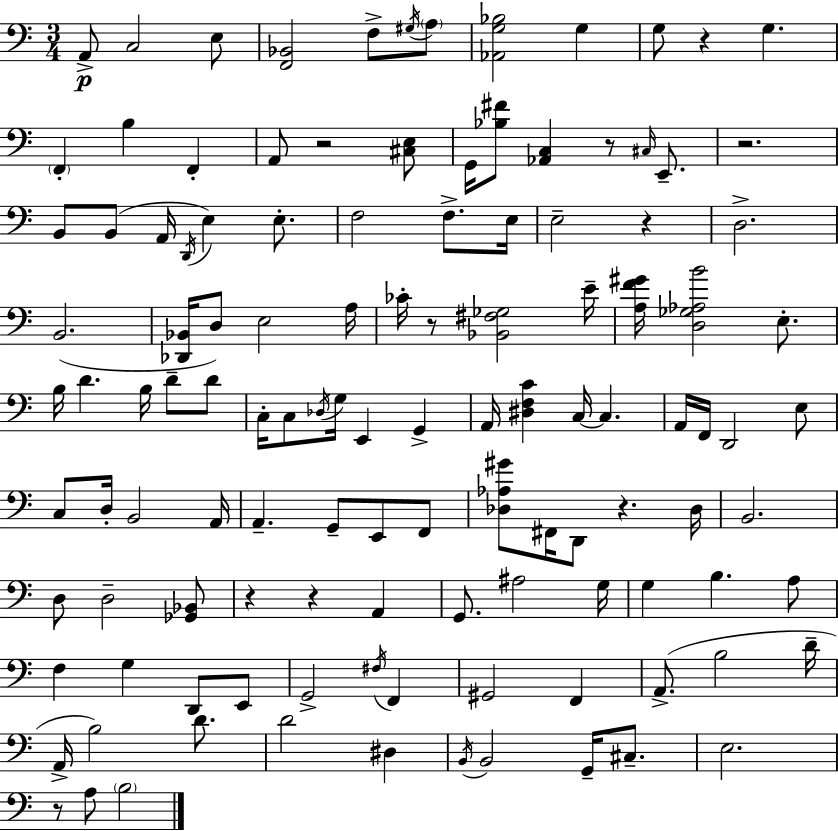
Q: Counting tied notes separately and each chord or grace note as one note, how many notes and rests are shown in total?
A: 119